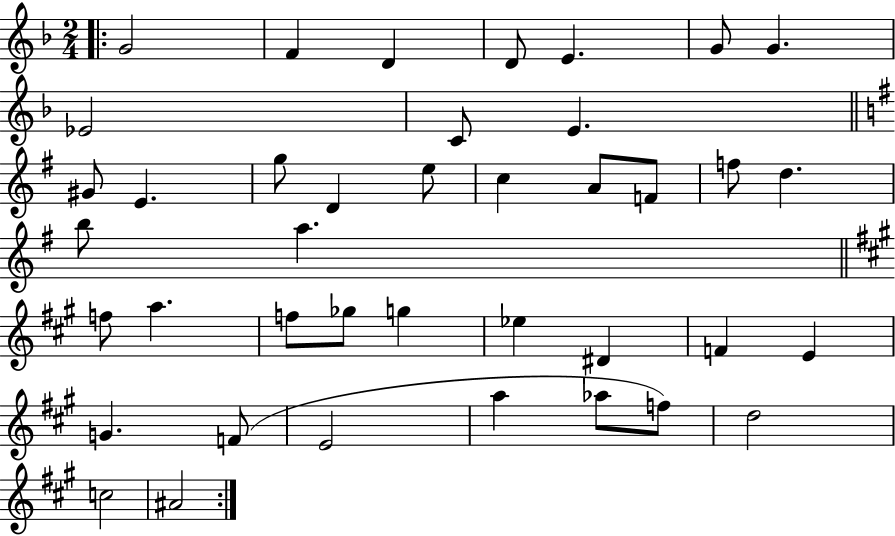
X:1
T:
M:2/4
L:1/8
K:F
|: G4 | F2 D2 | D E3 | G G3 |
_E4 | C E3 ||
K:Em
^G E3 | g D2 e | c2 A =F | =f d3 |
b a3 ||
K:A
=f a3 | =f _g =g2 | _e2 ^D2 | =F2 E2 |
=G3 (=F | E4 | a2 _a =f) | d4 |
=c4 | ^A4 :|